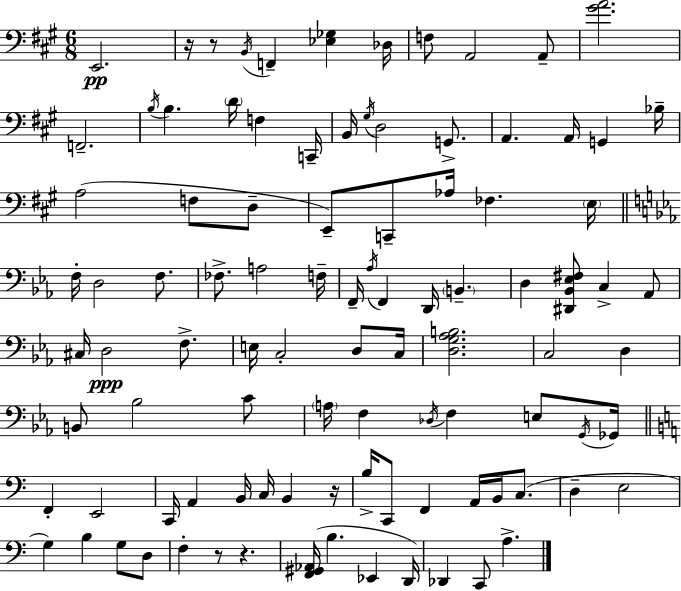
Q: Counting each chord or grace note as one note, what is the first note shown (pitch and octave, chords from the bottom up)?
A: E2